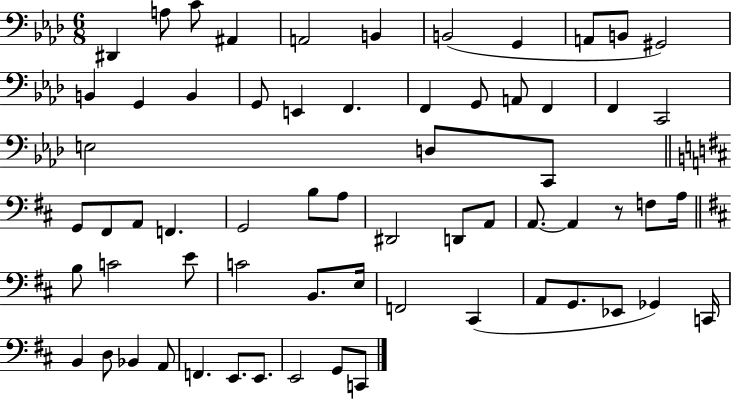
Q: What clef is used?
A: bass